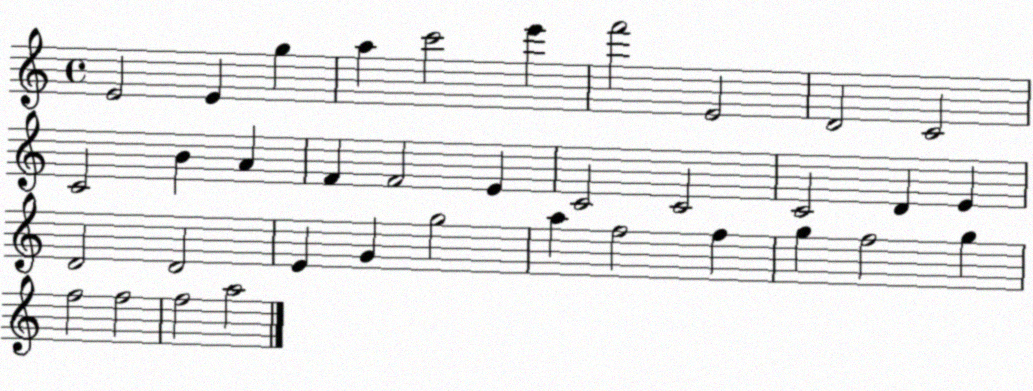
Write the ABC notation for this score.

X:1
T:
M:C
L:1/8
K:C
E4 E2 g2 | a2 c'4 e'2 | f'4 E4 | D4 C4 |
C4 B2 A2 | F2 F4 E2 | C4 C4 | C4 D2 E2 |
D4 D4 | E2 G2 g4 | a2 f4 f2 | g2 f4 g2 |
f4 f4 | f4 a4 |]